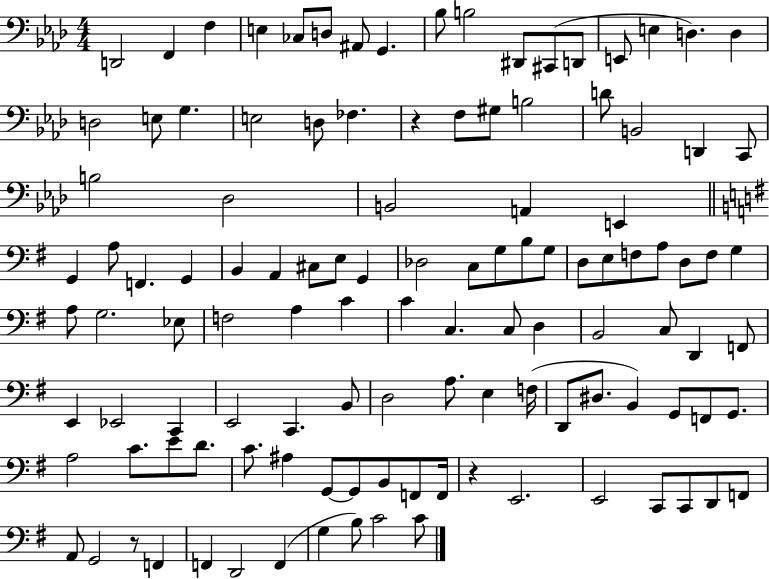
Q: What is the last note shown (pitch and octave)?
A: C4